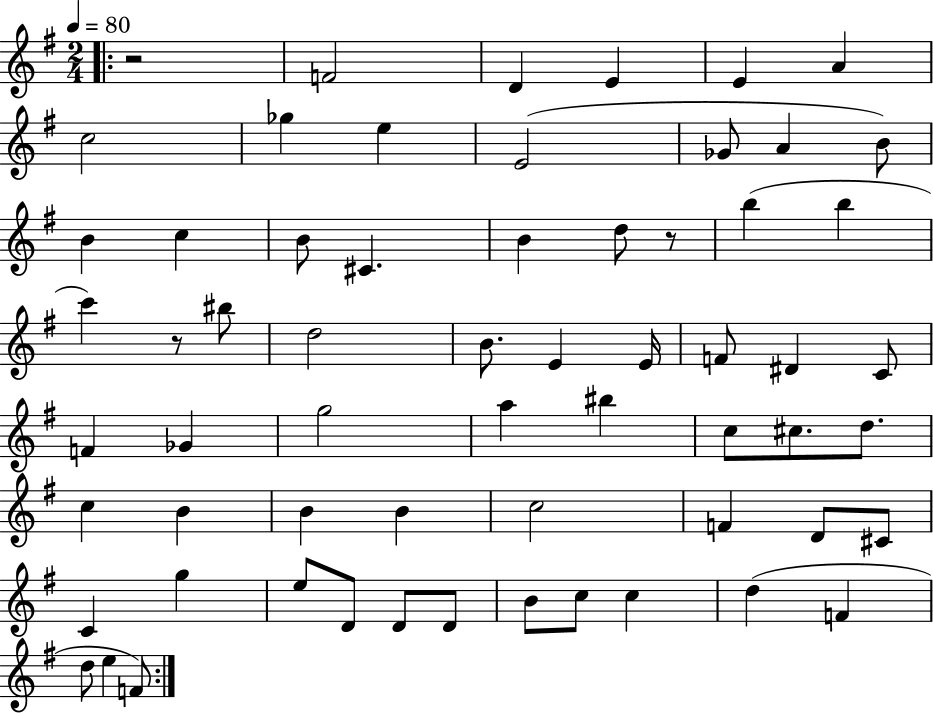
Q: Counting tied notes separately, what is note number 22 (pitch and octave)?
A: B#5